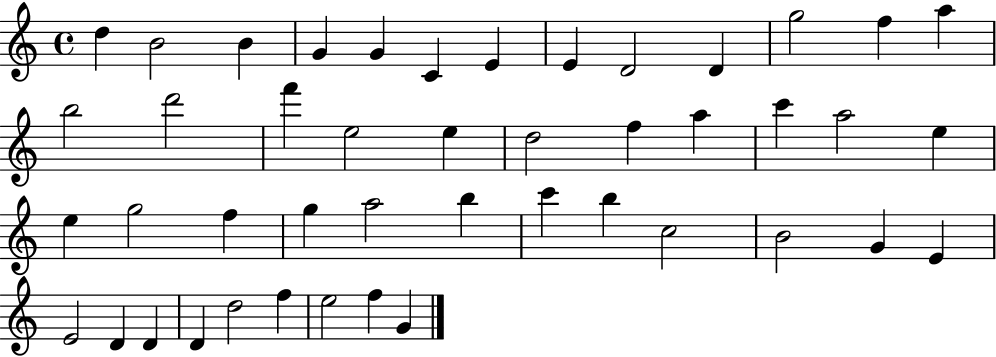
{
  \clef treble
  \time 4/4
  \defaultTimeSignature
  \key c \major
  d''4 b'2 b'4 | g'4 g'4 c'4 e'4 | e'4 d'2 d'4 | g''2 f''4 a''4 | \break b''2 d'''2 | f'''4 e''2 e''4 | d''2 f''4 a''4 | c'''4 a''2 e''4 | \break e''4 g''2 f''4 | g''4 a''2 b''4 | c'''4 b''4 c''2 | b'2 g'4 e'4 | \break e'2 d'4 d'4 | d'4 d''2 f''4 | e''2 f''4 g'4 | \bar "|."
}